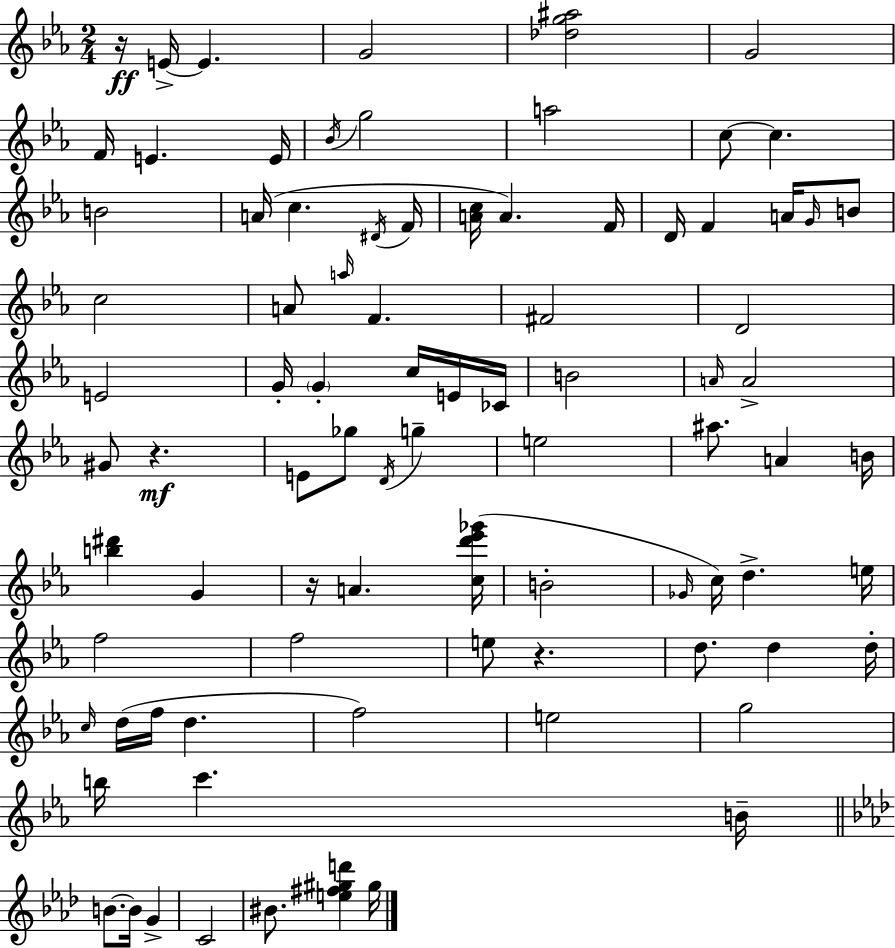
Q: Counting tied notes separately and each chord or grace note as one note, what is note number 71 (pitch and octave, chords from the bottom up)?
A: E5